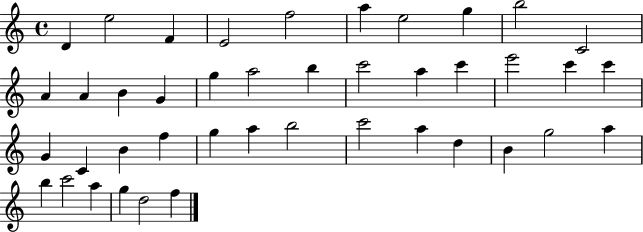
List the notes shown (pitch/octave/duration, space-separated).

D4/q E5/h F4/q E4/h F5/h A5/q E5/h G5/q B5/h C4/h A4/q A4/q B4/q G4/q G5/q A5/h B5/q C6/h A5/q C6/q E6/h C6/q C6/q G4/q C4/q B4/q F5/q G5/q A5/q B5/h C6/h A5/q D5/q B4/q G5/h A5/q B5/q C6/h A5/q G5/q D5/h F5/q